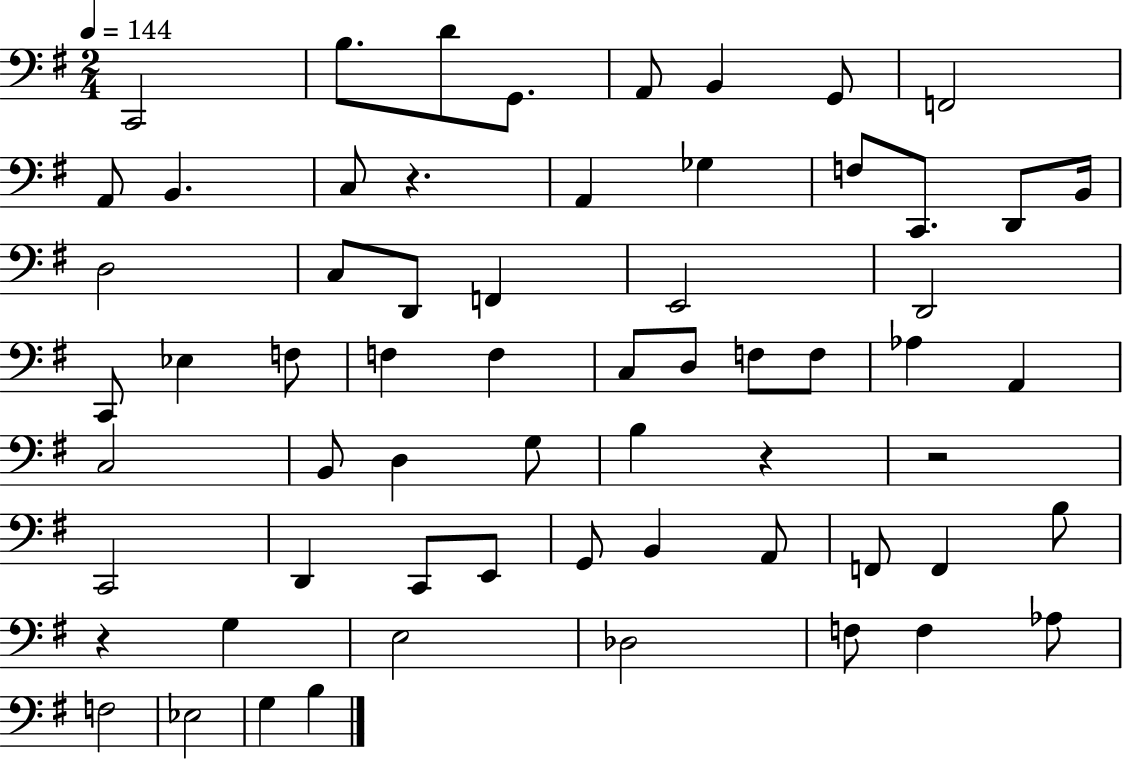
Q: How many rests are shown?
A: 4